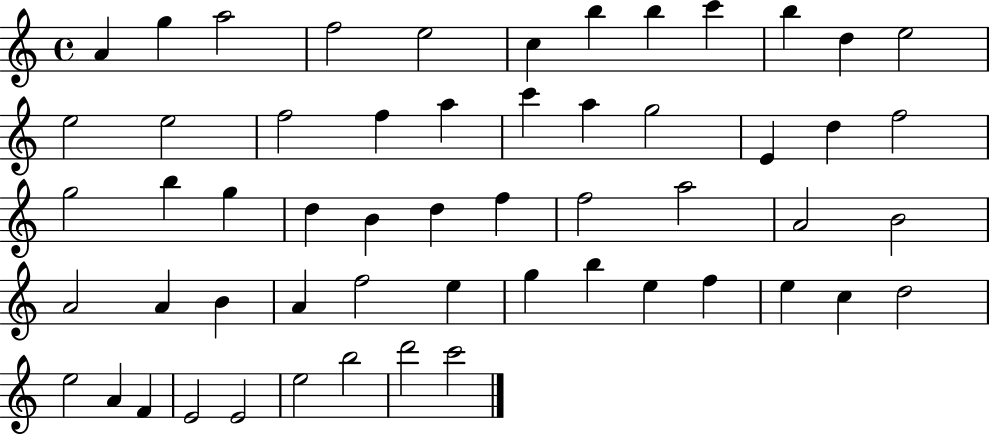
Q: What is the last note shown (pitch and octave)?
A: C6